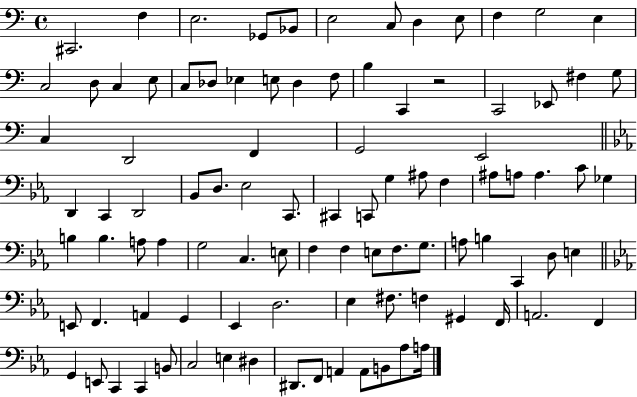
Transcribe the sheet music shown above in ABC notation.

X:1
T:
M:C
L:1/8
K:C clef=bass
^C,,6 F,2 | E,6 _G,, _B,, | E,4 C, D,2 E, | F,2 G,4 E,2 |
C,4 D, C,2 E, | C, _D, _E,2 =E, _D,2 F, | B,2 C,,2 z4 | C,,4 _E,, ^F,2 G, |
C,2 D,,4 F,,2 | G,,4 E,,4 ||
K:Eb clef=bass
D,,2 C,,2 D,,4 | B,, D,3/2 E,4 C,,3/2 | ^C,,2 =C,, G,2 ^A, F,2 | ^A, =A, =A,3 C _G,2 |
=B,2 =B,3 =A, =A,2 | G,4 C,3 =E, | F,2 F,2 =E, F,3/2 G,3/2 | =A, =B,2 C,,2 D, =E,2 ||
K:Eb clef=bass
=E,, F,,3 =A,,2 G,,2 | E,,2 D,6 | E,2 ^F,3/2 =F,2 ^G,,2 =F,,/2 | =A,,6 F,,2 |
G,,2 =E,, C,,2 C,,2 =B,, | C,4 =E,2 ^D,2 | ^D,,3/2 F,, =A,,2 =A,, =B,, _A, =A,/2 |]